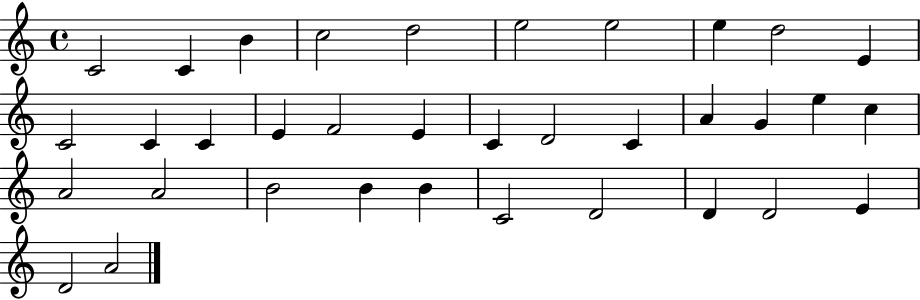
C4/h C4/q B4/q C5/h D5/h E5/h E5/h E5/q D5/h E4/q C4/h C4/q C4/q E4/q F4/h E4/q C4/q D4/h C4/q A4/q G4/q E5/q C5/q A4/h A4/h B4/h B4/q B4/q C4/h D4/h D4/q D4/h E4/q D4/h A4/h